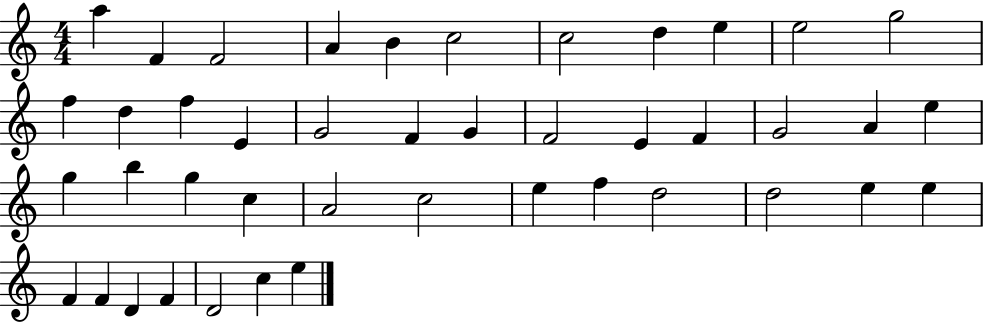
X:1
T:
M:4/4
L:1/8
K:C
a2 F2 F4 | A2 B2 c4 | c4 d2 e2 | e4 g4 |
f2 d2 f2 E2 | G4 F2 G2 | F4 E2 F2 | G4 A2 e2 |
g2 b2 g2 c2 | A4 c4 | e2 f2 d4 | d4 e2 e2 |
F2 F2 D2 F2 | D4 c2 e2 |]